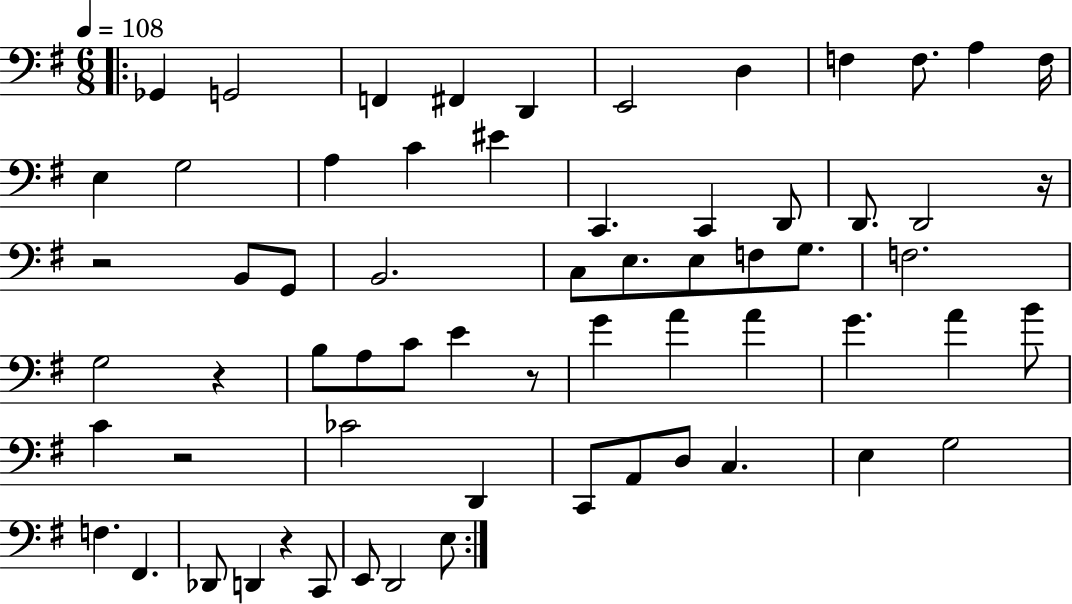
{
  \clef bass
  \numericTimeSignature
  \time 6/8
  \key g \major
  \tempo 4 = 108
  \repeat volta 2 { \bar ".|:" ges,4 g,2 | f,4 fis,4 d,4 | e,2 d4 | f4 f8. a4 f16 | \break e4 g2 | a4 c'4 eis'4 | c,4. c,4 d,8 | d,8. d,2 r16 | \break r2 b,8 g,8 | b,2. | c8 e8. e8 f8 g8. | f2. | \break g2 r4 | b8 a8 c'8 e'4 r8 | g'4 a'4 a'4 | g'4. a'4 b'8 | \break c'4 r2 | ces'2 d,4 | c,8 a,8 d8 c4. | e4 g2 | \break f4. fis,4. | des,8 d,4 r4 c,8 | e,8 d,2 e8 | }
}